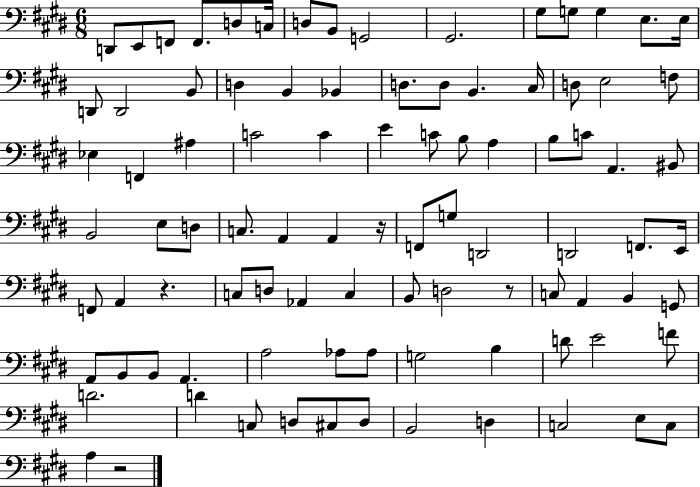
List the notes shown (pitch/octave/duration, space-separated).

D2/e E2/e F2/e F2/e. D3/e C3/s D3/e B2/e G2/h G#2/h. G#3/e G3/e G3/q E3/e. E3/s D2/e D2/h B2/e D3/q B2/q Bb2/q D3/e. D3/e B2/q. C#3/s D3/e E3/h F3/e Eb3/q F2/q A#3/q C4/h C4/q E4/q C4/e B3/e A3/q B3/e C4/e A2/q. B#2/e B2/h E3/e D3/e C3/e. A2/q A2/q R/s F2/e G3/e D2/h D2/h F2/e. E2/s F2/e A2/q R/q. C3/e D3/e Ab2/q C3/q B2/e D3/h R/e C3/e A2/q B2/q G2/e A2/e B2/e B2/e A2/q. A3/h Ab3/e Ab3/e G3/h B3/q D4/e E4/h F4/e D4/h. D4/q C3/e D3/e C#3/e D3/e B2/h D3/q C3/h E3/e C3/e A3/q R/h